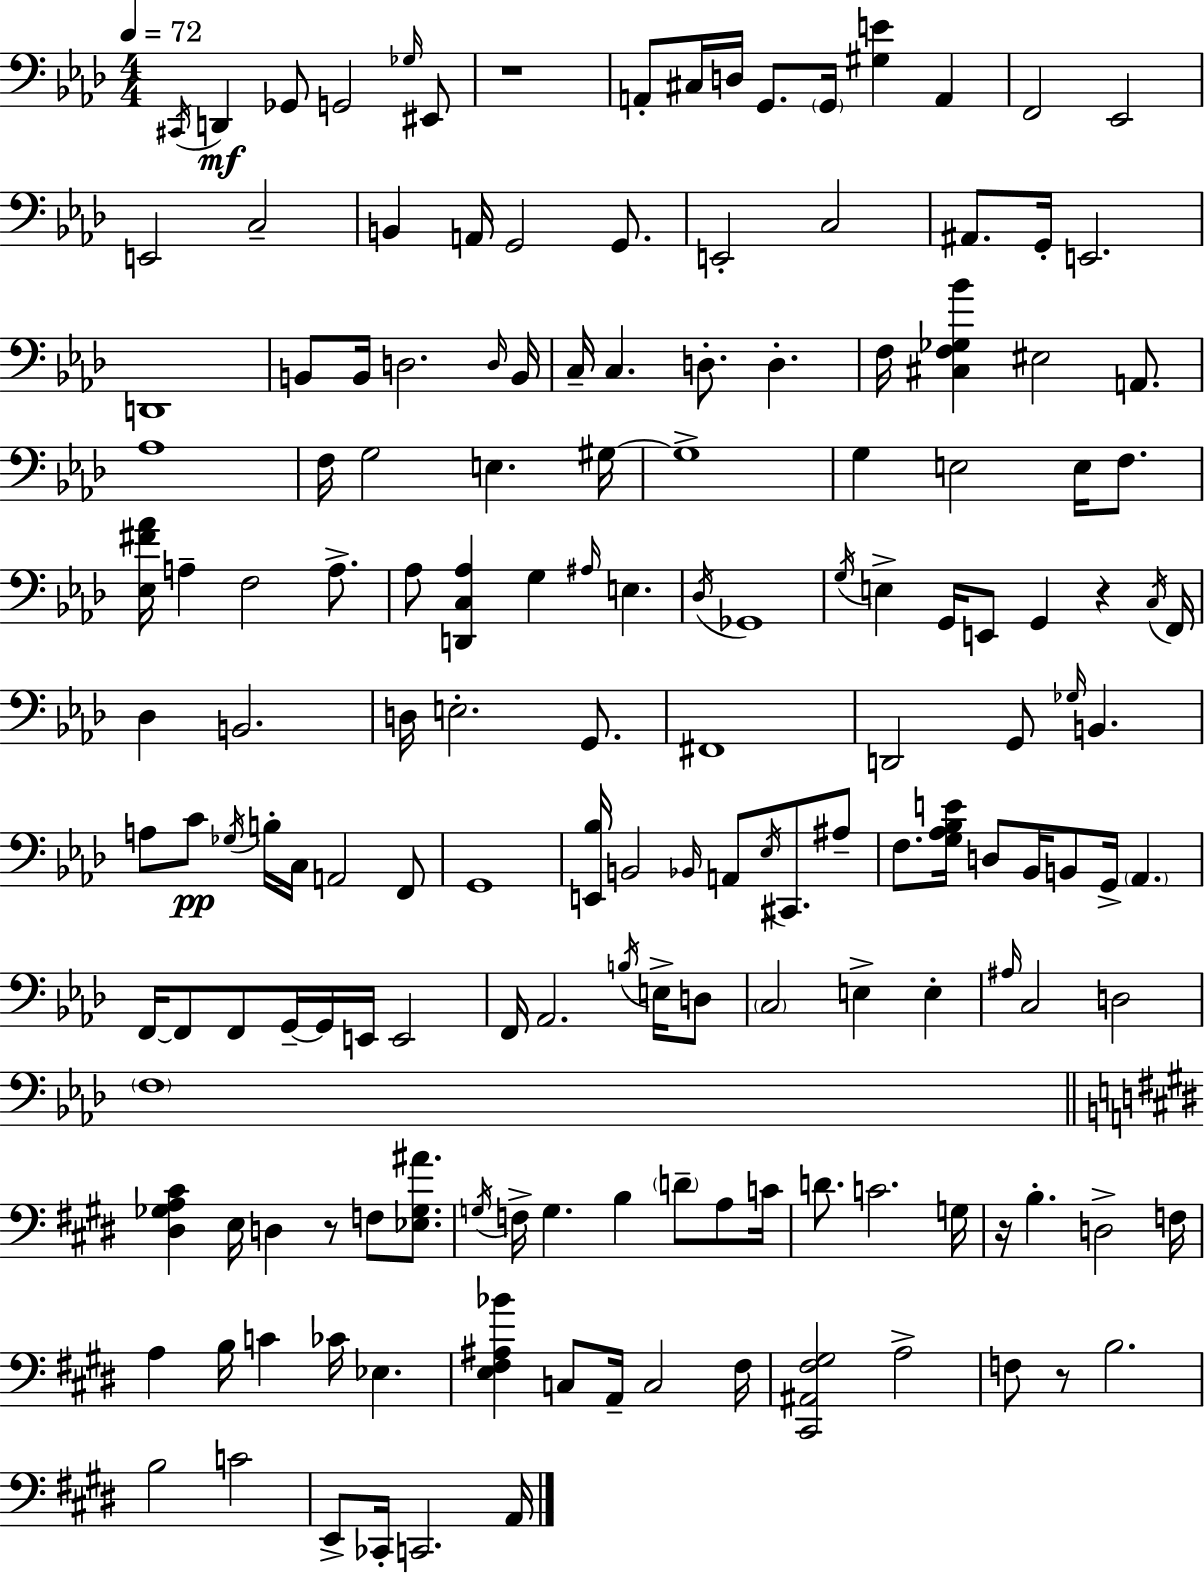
X:1
T:
M:4/4
L:1/8
Q:1/4=72
K:Fm clef=bass
{/^C,,/2} !mf!=D,,2 _G,, =G,,4 {_G,/2} ^E,, | z8 | .=A,, ^C,/2 =D,/2 G,,3/2 G,,/2 [^G,=E]2 =A,,2 | F,,4 E,,4 |
=E,,4 !tenuto!C,4 | =B,,2 =A,,/2 G,,4 G,,3/2 | .=E,,4 C,4 | ^A,,3/2 .G,,/2 =E,,6 |
=D,,8 | =B,, =B,,/2 =D,6 {=D,/2} =B,,/2 | !tenuto!C,/2 C,3 .=D,3/2 .=D,3 | F,/2 [^C,F,_G,B]2 ^E,4 =A,,3/2 |
A,8 | F,/2 G,4 =E,3 ^G,/2- | !accent!^G,8 | G,2 =E,4 =E,/2 F,3/2 |
[E,^FA]/2 !tenuto!=A,2 =F,4 !accent!=A,3/2 | A, [=D,,C,A,]2 G,2 {^A,/2} =E,3 | {/D,/2} _G,,8 | {/G,/2} !accent!=E,2 G,,/2 =E,, G,,2 z2 {/C,/2} F,,/2 |
D,2 =B,,6 | =D,/2 .=E,6 G,,3/2 | ^F,,8 | =D,,4 G,, {_G,/2} =B,,3 |
=A, !pp!C {/_G,/2} .=B,/2 C,/2 =A,,4 F,, | G,,8 | [=E,,B,]/2 =B,,4 {_B,,/2} =A,, {/_E,/2} ^C,,3/2 !tenuto!^A, | F,3/2 [G,A,B,=E]/2 =D, B,,/2 =B,, !accent!G,,/2 A,,3 |
F,,/2- F,, F,, !tenuto!G,,/2- G,,/2 =E,,/2 =E,,4 | F,,/2 A,,6 {/=B,/2} !accent!=E,/2 =D, | C,4 !accent!=E,2 .=E,2 | {^A,/2} C,4 =D,4 |
F,8 ||
K:E clef=bass
[D,_G,A,C]2 E,/2 =D,2 z =F, [_E,_G,^A]3/2 | {/=G,/2} !accent!=F,/2 =G,3 B,2 !tenuto!=D A, =C/2 | =D3/2 =C6 =G,/2 | z/2 .B,3 !accent!=D,4 =F,/2 |
A,2 B,/2 =C2 _C/2 _E,3 | [E,F,^A,_B]2 =C, !tenuto!=A,,/2 =C,4 F,/2 | [C,,^A,,F,G,]4 !accent!=A,4 | =F, z B,6 |
B,4 =C4 | !accent!E,, ._C,,/2 =C,,6 A,,/2 |]